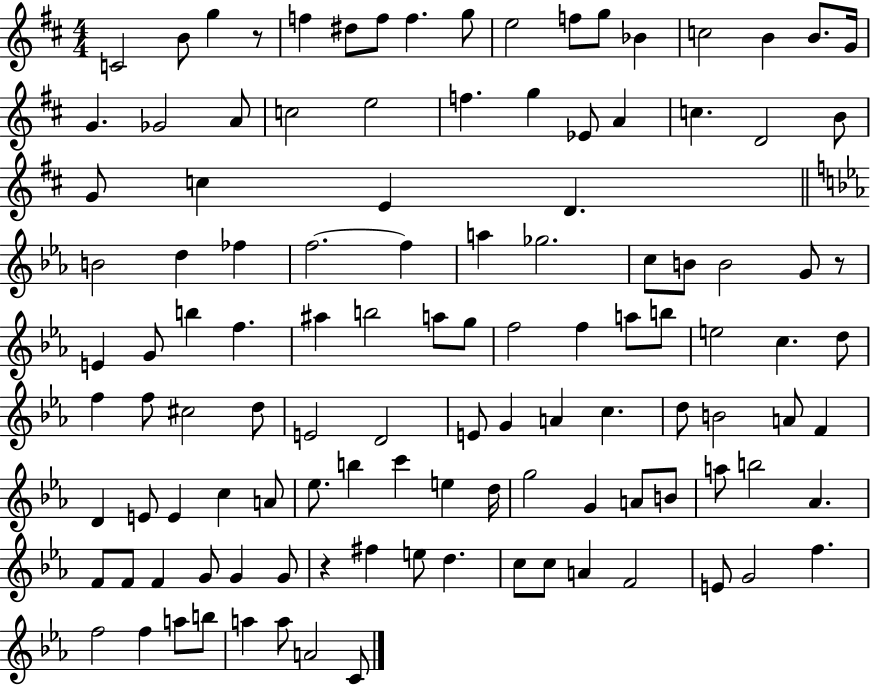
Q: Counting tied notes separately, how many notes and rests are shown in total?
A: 116